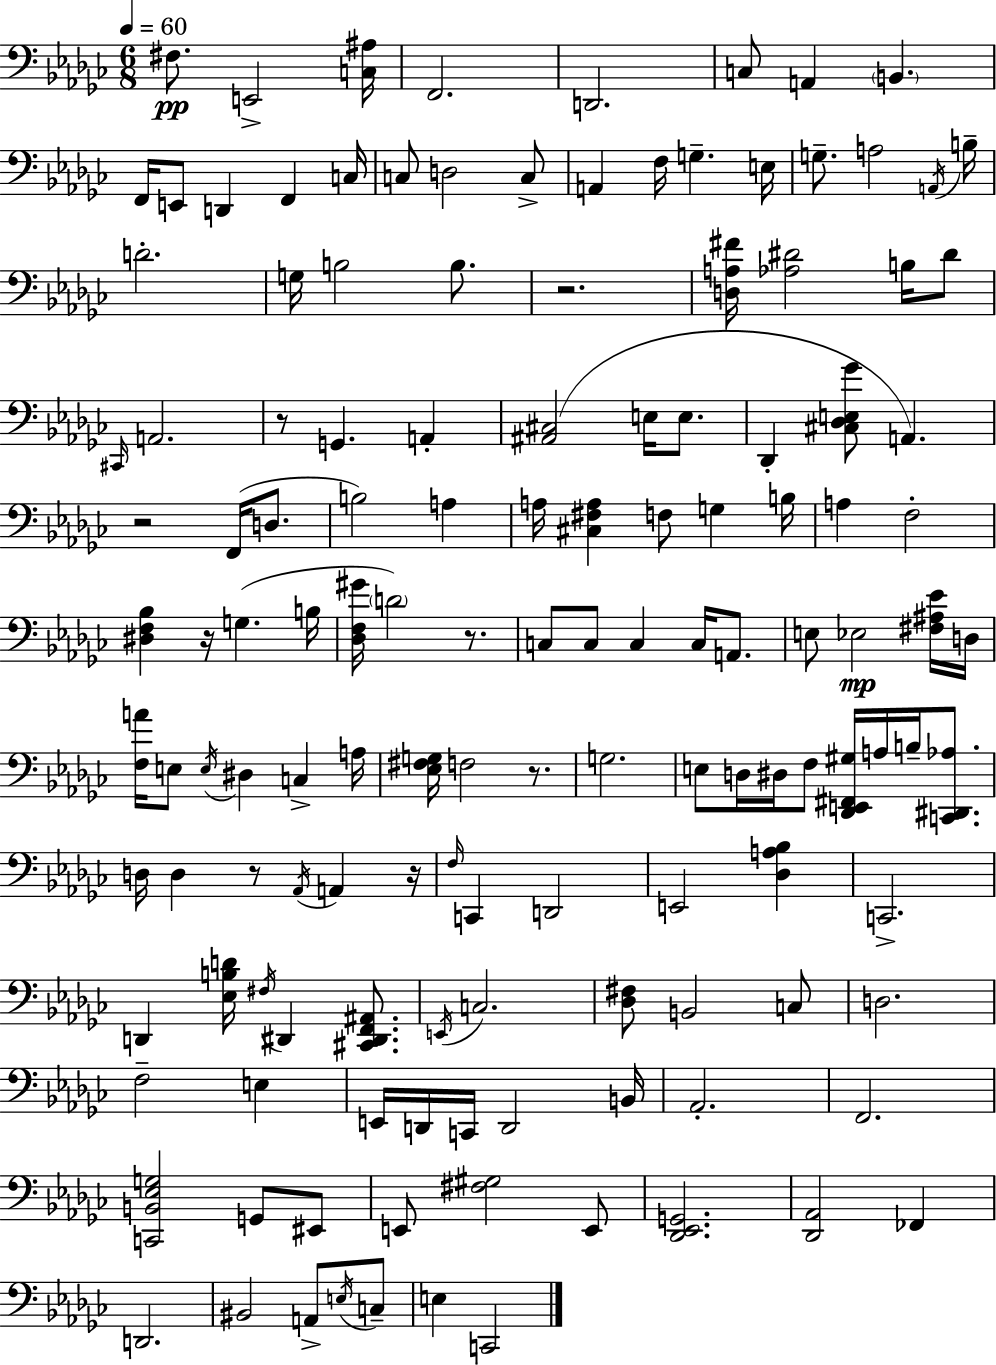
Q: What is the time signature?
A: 6/8